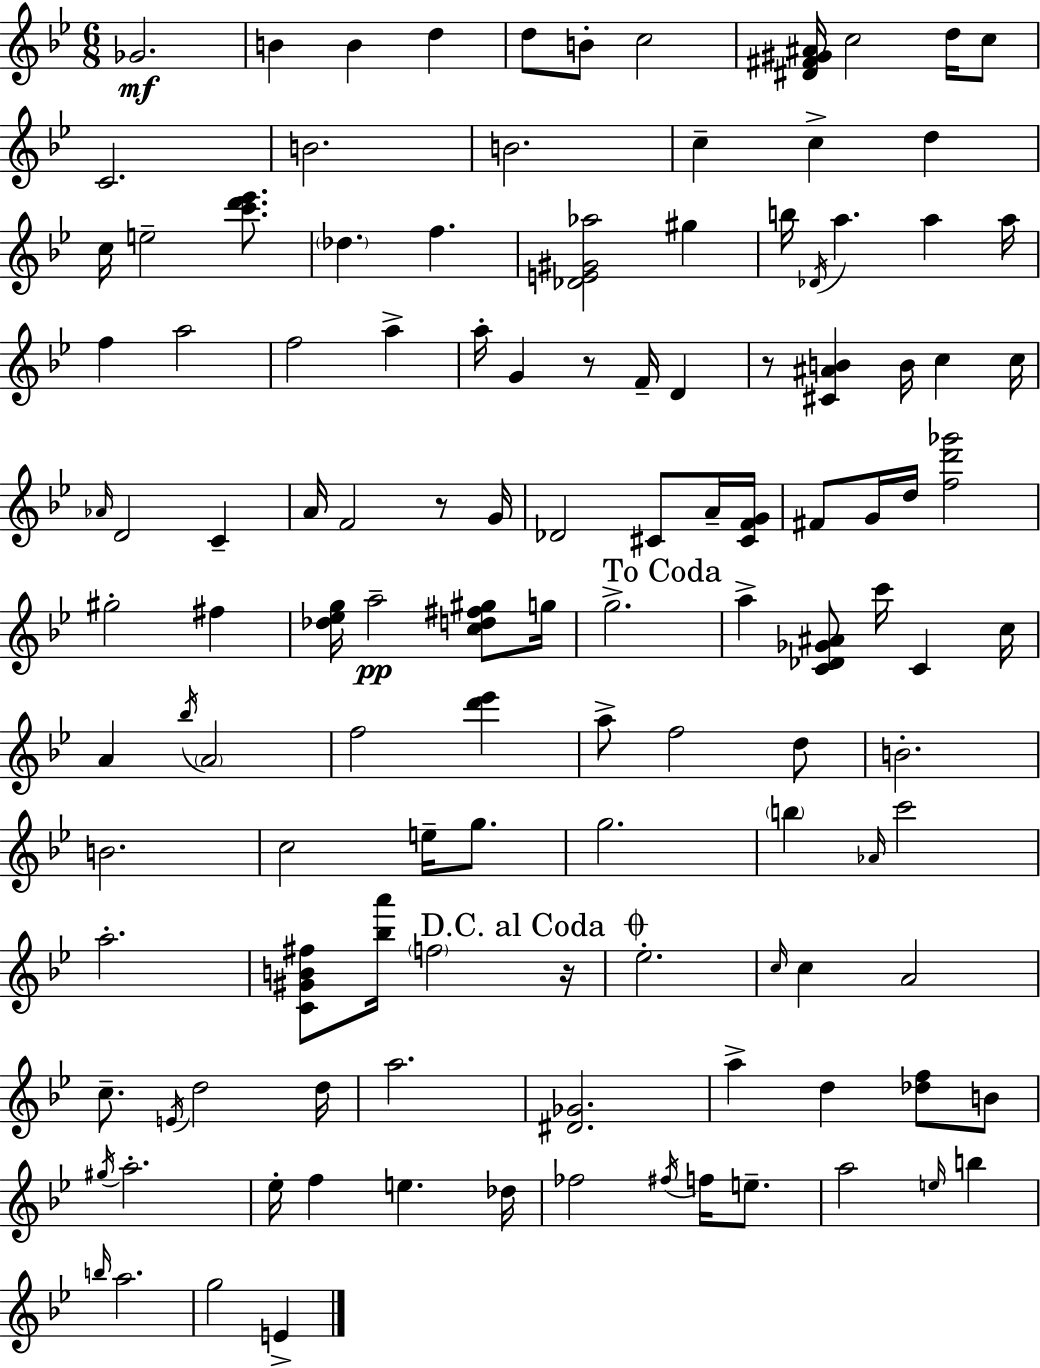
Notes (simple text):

Gb4/h. B4/q B4/q D5/q D5/e B4/e C5/h [D#4,F#4,G#4,A#4]/s C5/h D5/s C5/e C4/h. B4/h. B4/h. C5/q C5/q D5/q C5/s E5/h [C6,D6,Eb6]/e. Db5/q. F5/q. [Db4,E4,G#4,Ab5]/h G#5/q B5/s {Db4/s} A5/q. A5/q A5/s F5/q A5/h F5/h A5/q A5/s G4/q R/e F4/s D4/q R/e [C#4,A#4,B4]/q B4/s C5/q C5/s {Ab4/s} D4/h C4/q A4/s F4/h R/e G4/s Db4/h C#4/e A4/s [C#4,F4,G4]/s F#4/e G4/s D5/s [F5,D6,Gb6]/h G#5/h F#5/q [Db5,Eb5,G5]/s A5/h [C5,D5,F#5,G#5]/e G5/s G5/h. A5/q [C4,Db4,Gb4,A#4]/e C6/s C4/q C5/s A4/q {Bb5/s} A4/h F5/h [D6,Eb6]/q A5/e F5/h D5/e B4/h. B4/h. C5/h E5/s G5/e. G5/h. B5/q {Ab4/s} C6/h A5/h. [C4,G#4,B4,F#5]/e [Bb5,A6]/s F5/h R/s Eb5/h. {C5/s} C5/q A4/h C5/e. {E4/s} D5/h D5/s A5/h. [D#4,Gb4]/h. A5/q D5/q [Db5,F5]/e B4/e {G#5/s} A5/h. Eb5/s F5/q E5/q. Db5/s Fb5/h {F#5/s} F5/s E5/e. A5/h {E5/s} B5/q {B5/s} A5/h. G5/h E4/q